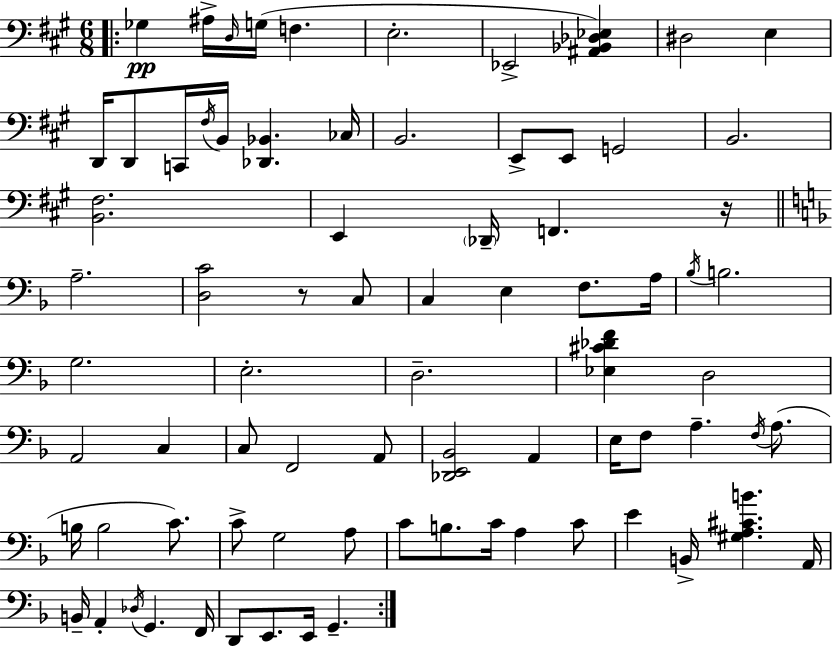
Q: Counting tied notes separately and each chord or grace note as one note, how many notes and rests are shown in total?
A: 78